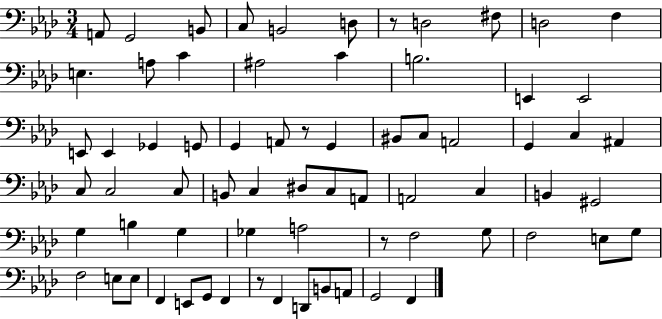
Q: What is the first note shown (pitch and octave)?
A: A2